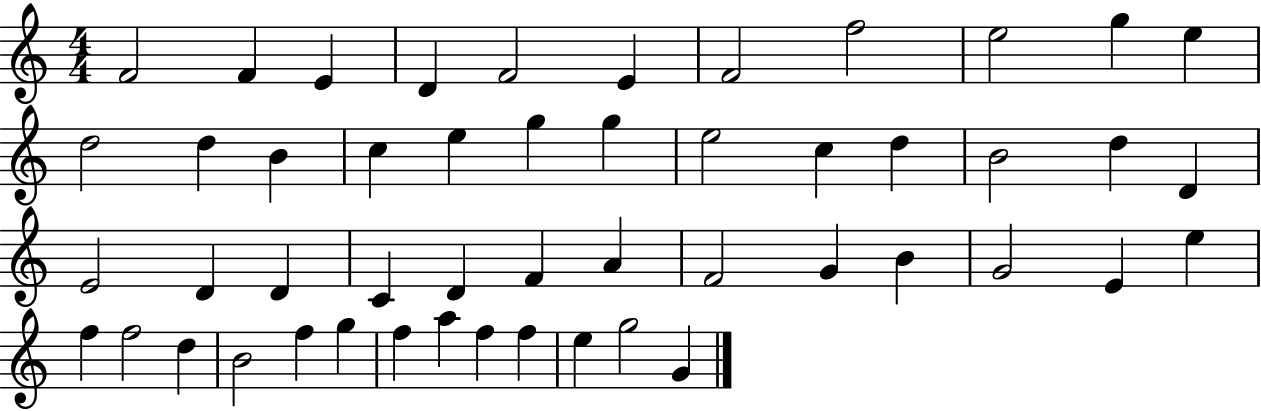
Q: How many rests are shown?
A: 0